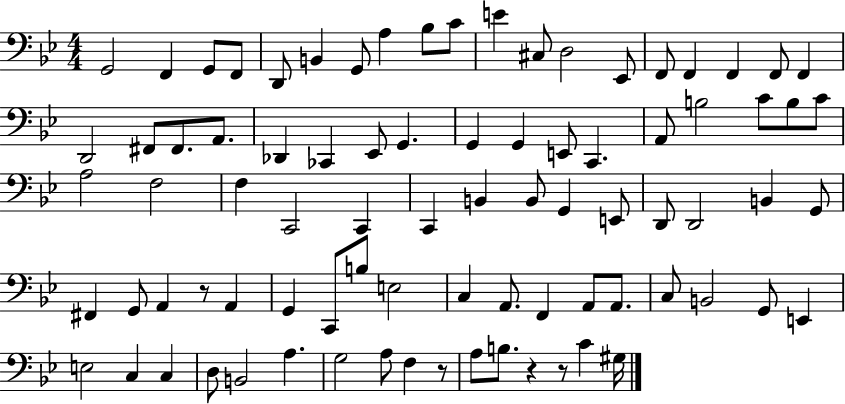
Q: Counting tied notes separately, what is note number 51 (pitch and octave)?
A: F#2